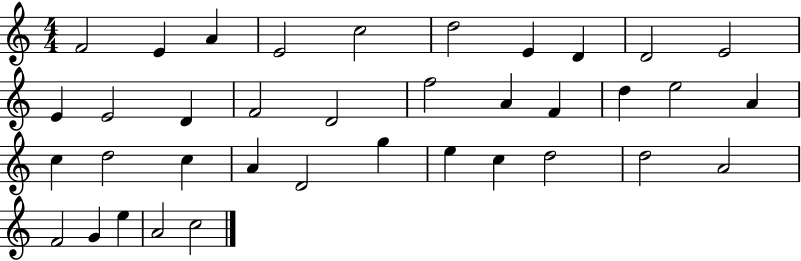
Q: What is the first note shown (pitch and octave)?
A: F4